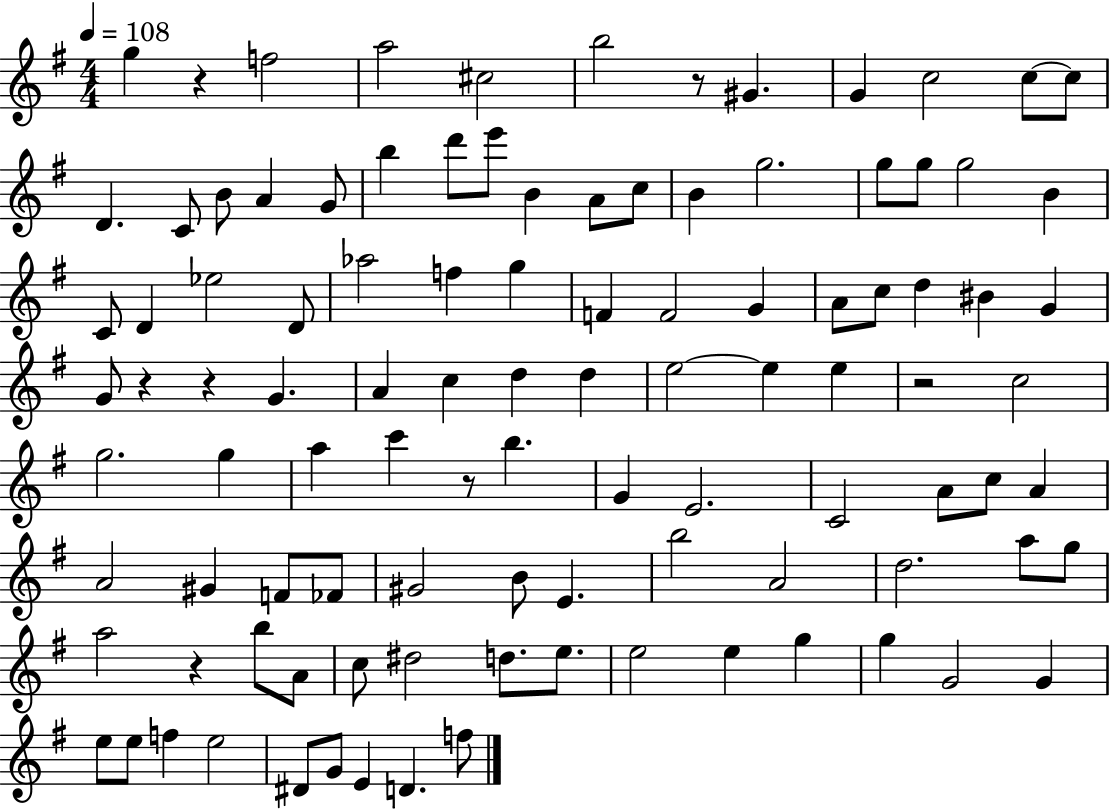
G5/q R/q F5/h A5/h C#5/h B5/h R/e G#4/q. G4/q C5/h C5/e C5/e D4/q. C4/e B4/e A4/q G4/e B5/q D6/e E6/e B4/q A4/e C5/e B4/q G5/h. G5/e G5/e G5/h B4/q C4/e D4/q Eb5/h D4/e Ab5/h F5/q G5/q F4/q F4/h G4/q A4/e C5/e D5/q B#4/q G4/q G4/e R/q R/q G4/q. A4/q C5/q D5/q D5/q E5/h E5/q E5/q R/h C5/h G5/h. G5/q A5/q C6/q R/e B5/q. G4/q E4/h. C4/h A4/e C5/e A4/q A4/h G#4/q F4/e Fb4/e G#4/h B4/e E4/q. B5/h A4/h D5/h. A5/e G5/e A5/h R/q B5/e A4/e C5/e D#5/h D5/e. E5/e. E5/h E5/q G5/q G5/q G4/h G4/q E5/e E5/e F5/q E5/h D#4/e G4/e E4/q D4/q. F5/e